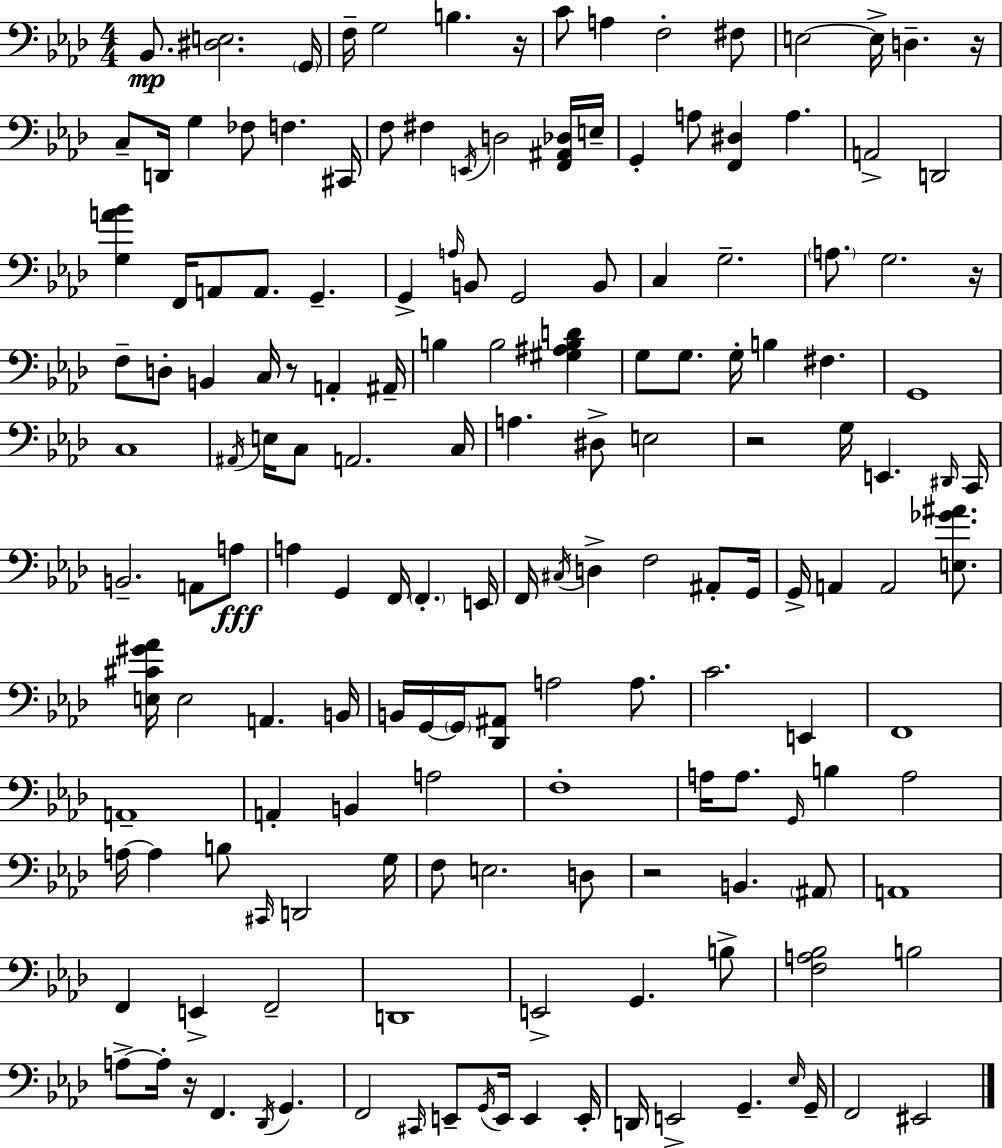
{
  \clef bass
  \numericTimeSignature
  \time 4/4
  \key aes \major
  bes,8.\mp <dis e>2. \parenthesize g,16 | f16-- g2 b4. r16 | c'8 a4 f2-. fis8 | e2~ e16-> d4.-- r16 | \break c8-- d,16 g4 fes8 f4. cis,16 | f8 fis4 \acciaccatura { e,16 } d2 <f, ais, des>16 e16-- | g,4-. a8 <f, dis>4 a4. | a,2-> d,2 | \break <g a' bes'>4 f,16 a,8 a,8. g,4.-- | g,4-> \grace { a16 } b,8 g,2 b,8 | c4 g2.-- | \parenthesize a8. g2. r16 | \break f8-- d8-. b,4 c16 r8 a,4-. ais,16-- | b4 b2 <gis ais b d'>4 | g8 g8. g16-. b4 fis4. | g,1 | \break c1 | \acciaccatura { ais,16 } e16 c8 a,2. c16 | a4. dis8-> e2 | r2 g16 e,4. \grace { dis,16 } c,16 | \break b,2.-- a,8 a8\fff | a4 g,4 f,16 \parenthesize f,4.-. e,16 | f,16 \acciaccatura { cis16 } d4-> f2 ais,8-. g,16 | g,16-> a,4 a,2 <e ges' ais'>8. | \break <e cis' gis' aes'>16 e2 a,4. b,16 | b,16 g,16~ \parenthesize g,16 <des, ais,>8 a2 a8. | c'2. e,4 | f,1 | \break a,1-- | a,4-. b,4 a2 | f1-. | a16 a8. \grace { g,16 } b4 a2 | \break a16~ a4 b8 \grace { cis,16 } d,2 g16 | f8 e2. d8 | r2 b,4. \parenthesize ais,8 | a,1 | \break f,4 e,4-> f,2-- | d,1 | e,2-> g,4. b8-> | <f a bes>2 b2 | \break a8->~ a16-. r16 f,4. \acciaccatura { des,16 } g,4. | f,2 \grace { cis,16 } e,8-- \acciaccatura { g,16 } e,16 e,4 e,16-. | d,16 e,2-> g,4.-- \grace { ees16 } g,16-- | f,2 eis,2 | \break \bar "|."
}